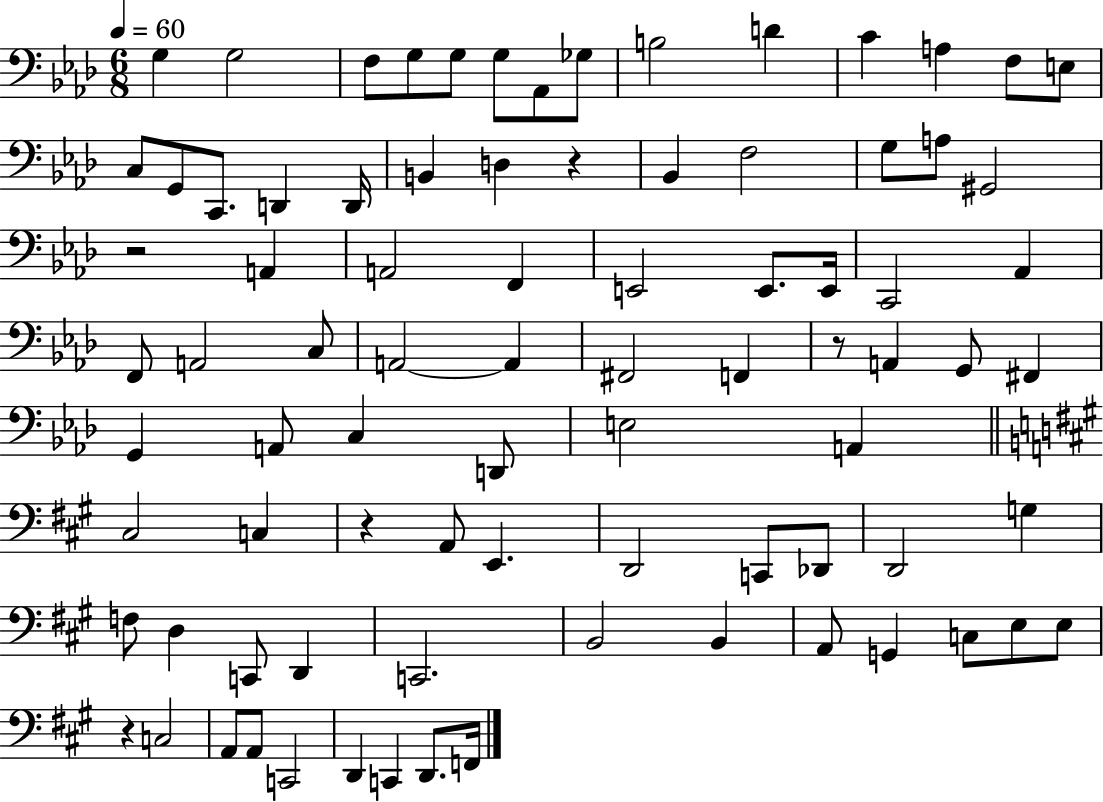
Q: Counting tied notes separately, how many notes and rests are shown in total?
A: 84